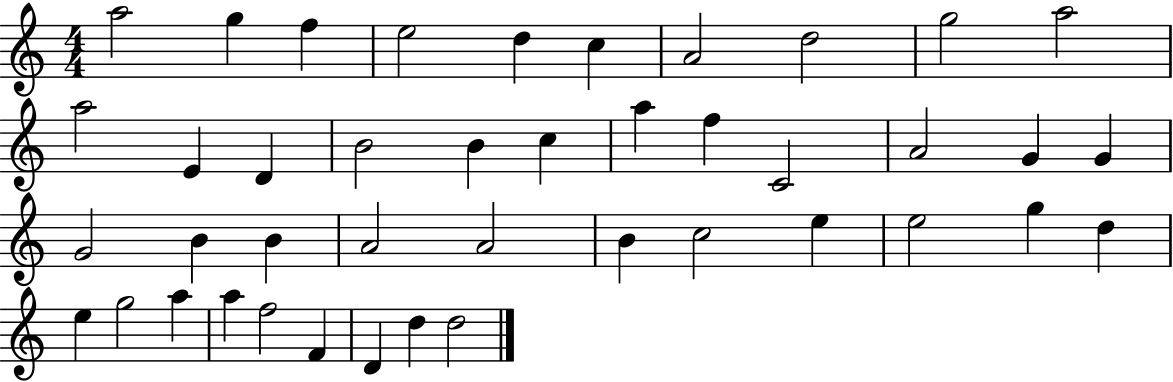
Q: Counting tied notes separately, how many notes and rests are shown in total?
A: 42